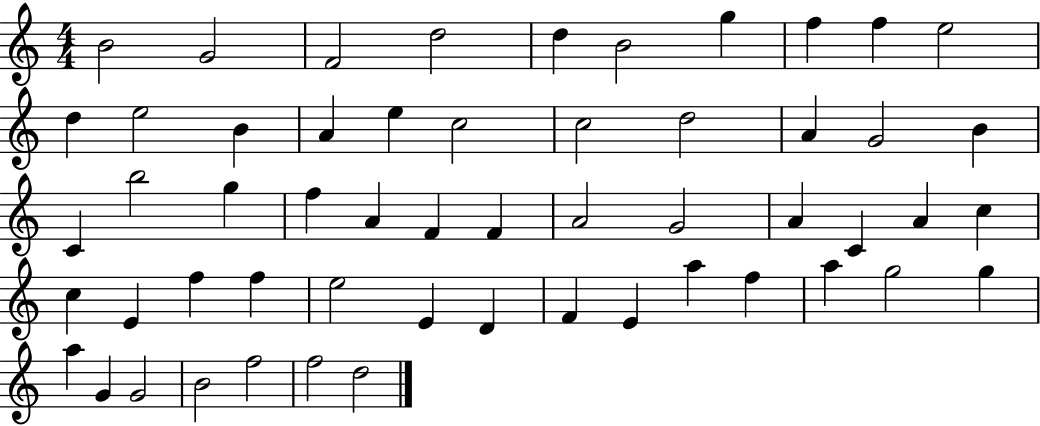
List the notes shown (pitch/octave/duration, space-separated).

B4/h G4/h F4/h D5/h D5/q B4/h G5/q F5/q F5/q E5/h D5/q E5/h B4/q A4/q E5/q C5/h C5/h D5/h A4/q G4/h B4/q C4/q B5/h G5/q F5/q A4/q F4/q F4/q A4/h G4/h A4/q C4/q A4/q C5/q C5/q E4/q F5/q F5/q E5/h E4/q D4/q F4/q E4/q A5/q F5/q A5/q G5/h G5/q A5/q G4/q G4/h B4/h F5/h F5/h D5/h